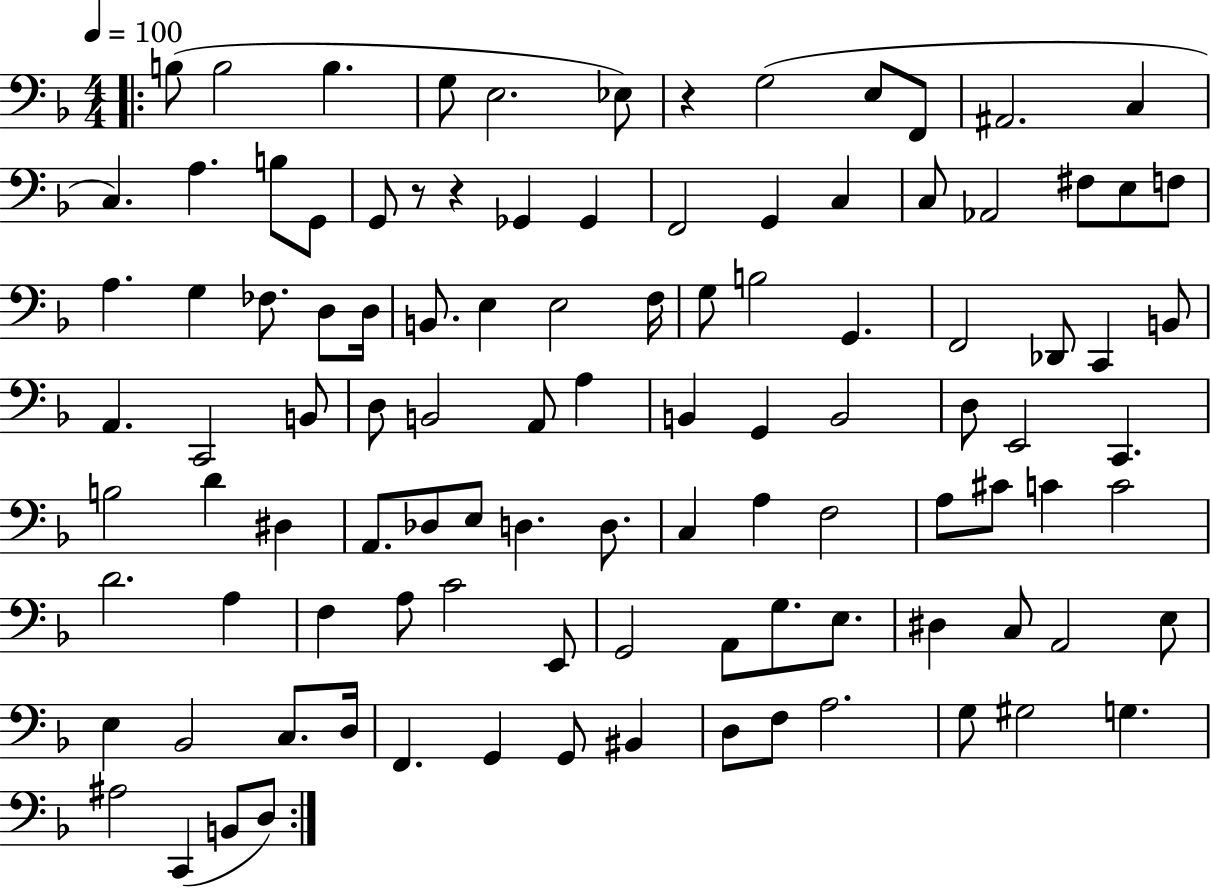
B3/e B3/h B3/q. G3/e E3/h. Eb3/e R/q G3/h E3/e F2/e A#2/h. C3/q C3/q. A3/q. B3/e G2/e G2/e R/e R/q Gb2/q Gb2/q F2/h G2/q C3/q C3/e Ab2/h F#3/e E3/e F3/e A3/q. G3/q Fb3/e. D3/e D3/s B2/e. E3/q E3/h F3/s G3/e B3/h G2/q. F2/h Db2/e C2/q B2/e A2/q. C2/h B2/e D3/e B2/h A2/e A3/q B2/q G2/q B2/h D3/e E2/h C2/q. B3/h D4/q D#3/q A2/e. Db3/e E3/e D3/q. D3/e. C3/q A3/q F3/h A3/e C#4/e C4/q C4/h D4/h. A3/q F3/q A3/e C4/h E2/e G2/h A2/e G3/e. E3/e. D#3/q C3/e A2/h E3/e E3/q Bb2/h C3/e. D3/s F2/q. G2/q G2/e B#2/q D3/e F3/e A3/h. G3/e G#3/h G3/q. A#3/h C2/q B2/e D3/e